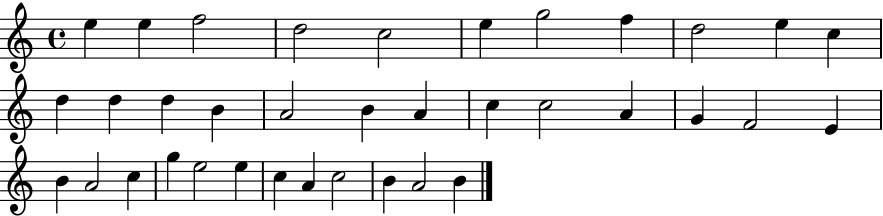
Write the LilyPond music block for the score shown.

{
  \clef treble
  \time 4/4
  \defaultTimeSignature
  \key c \major
  e''4 e''4 f''2 | d''2 c''2 | e''4 g''2 f''4 | d''2 e''4 c''4 | \break d''4 d''4 d''4 b'4 | a'2 b'4 a'4 | c''4 c''2 a'4 | g'4 f'2 e'4 | \break b'4 a'2 c''4 | g''4 e''2 e''4 | c''4 a'4 c''2 | b'4 a'2 b'4 | \break \bar "|."
}